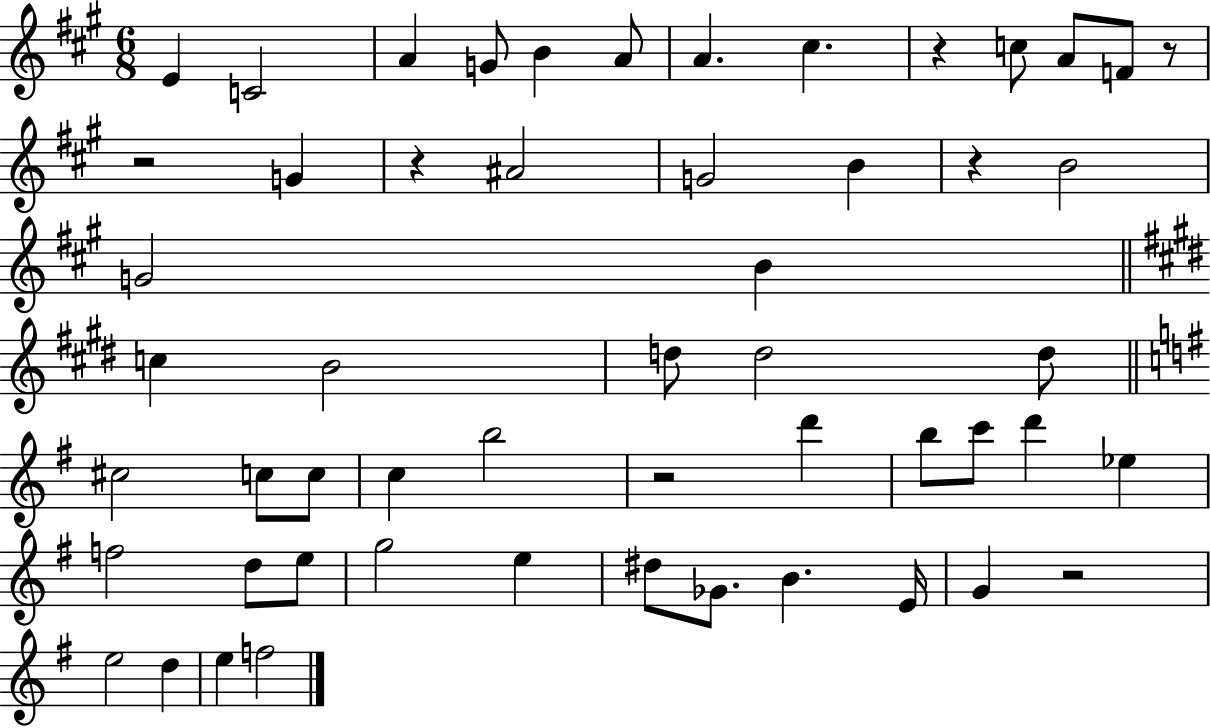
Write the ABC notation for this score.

X:1
T:
M:6/8
L:1/8
K:A
E2 =C4 | A2 =G B2 A | A3 c3 | z2 =c A =F z |
z4 =G2 | z2 ^A4 | =G4 B2 | z2 B4 |
=G4 B2 ||
K:E
=c2 B4 | =d =d4 =d ||
K:Em
^c4 =c =c | c2 b4 | z4 d'2 | b c' d'2 _e2 |
=f4 d e | g4 e2 | ^d _G3/2 B3 E/2 | G2 z4 |
e4 d2 | e2 =f4 |]